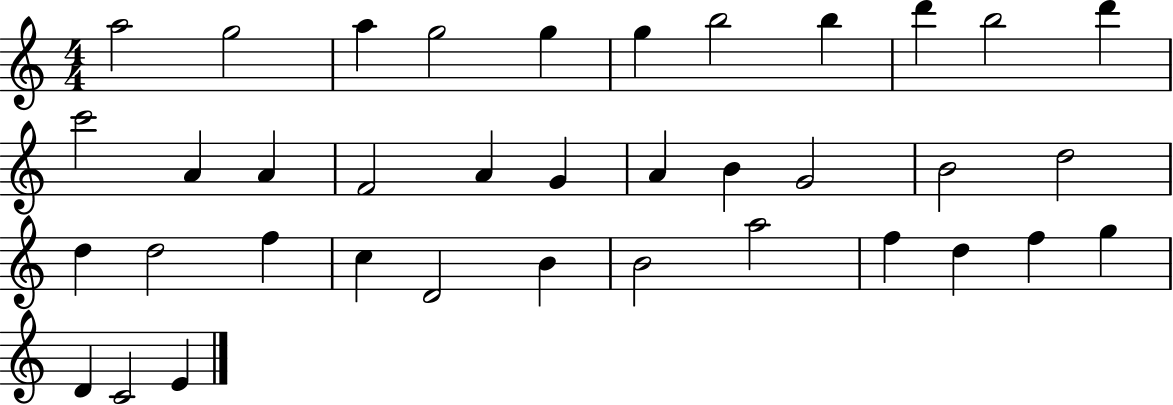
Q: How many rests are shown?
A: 0